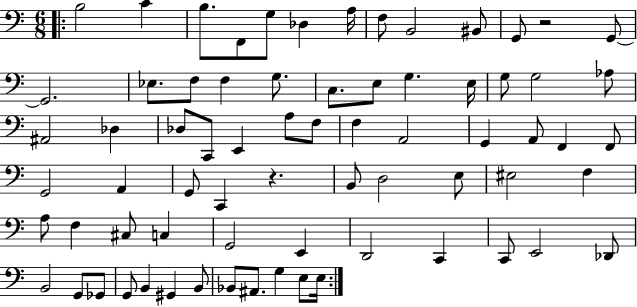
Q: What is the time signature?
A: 6/8